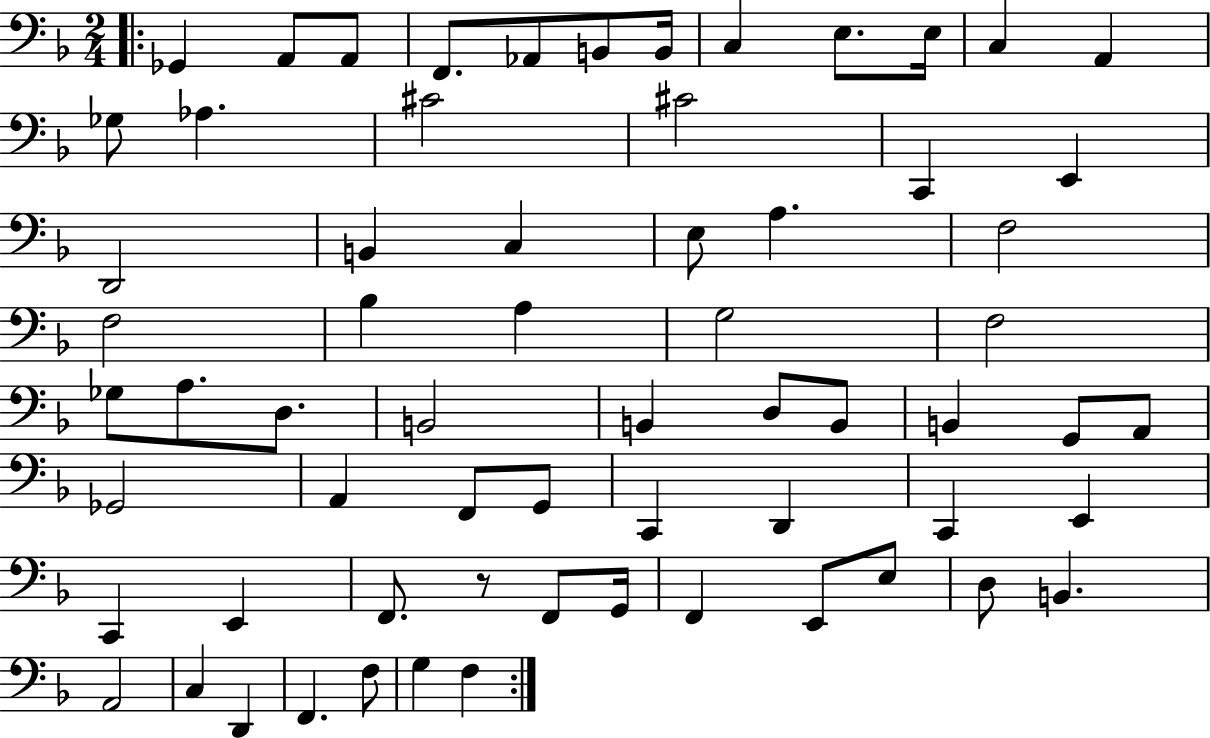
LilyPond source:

{
  \clef bass
  \numericTimeSignature
  \time 2/4
  \key f \major
  \repeat volta 2 { \bar ".|:" ges,4 a,8 a,8 | f,8. aes,8 b,8 b,16 | c4 e8. e16 | c4 a,4 | \break ges8 aes4. | cis'2 | cis'2 | c,4 e,4 | \break d,2 | b,4 c4 | e8 a4. | f2 | \break f2 | bes4 a4 | g2 | f2 | \break ges8 a8. d8. | b,2 | b,4 d8 b,8 | b,4 g,8 a,8 | \break ges,2 | a,4 f,8 g,8 | c,4 d,4 | c,4 e,4 | \break c,4 e,4 | f,8. r8 f,8 g,16 | f,4 e,8 e8 | d8 b,4. | \break a,2 | c4 d,4 | f,4. f8 | g4 f4 | \break }
}